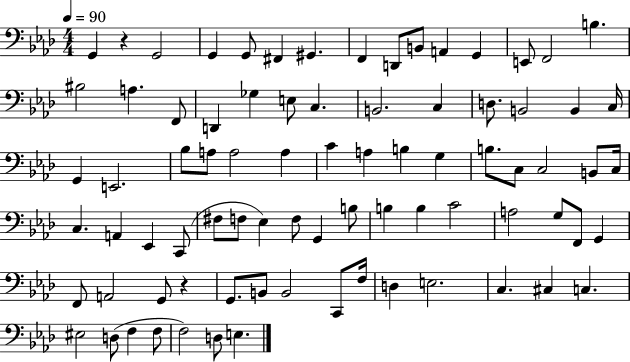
X:1
T:
M:4/4
L:1/8
Q:1/4=90
K:Ab clef=bass
G,,2 z2 G,,4 | G,,2 G,, ^F,,2 ^G,,3 | F,,2 =D,, =B,, =A,,2 G,,2 | =E,, F,,4 =B,3 |
^B,4 =A,3 F,, | =D,,2 _G,2 =E, C,3 | =B,,6 C,2 | =D,3/2 =B,,4 =B,,2 C,/2 |
G,,2 =E,,6 | B, =A, =A,4 =A,2 | C2 =A,2 =B,2 G,2 | =B,3/2 C, C,4 =B,, C,/2 |
C,3 =A,,2 E,,2 (C,, | ^F, =F, E,2) =F, G,,2 =B, | =B,2 =B,2 C4 | =A,4 G, F,, G,,2 |
F,, =A,,4 G,, z2 | G,,3/2 =B,, =B,,4 C,, F,/2 | =D,2 =E,6 | C,3 ^C,2 =C,3 |
^E,4 (=D, F,2 F, | F,4) =D, =E,3 |]